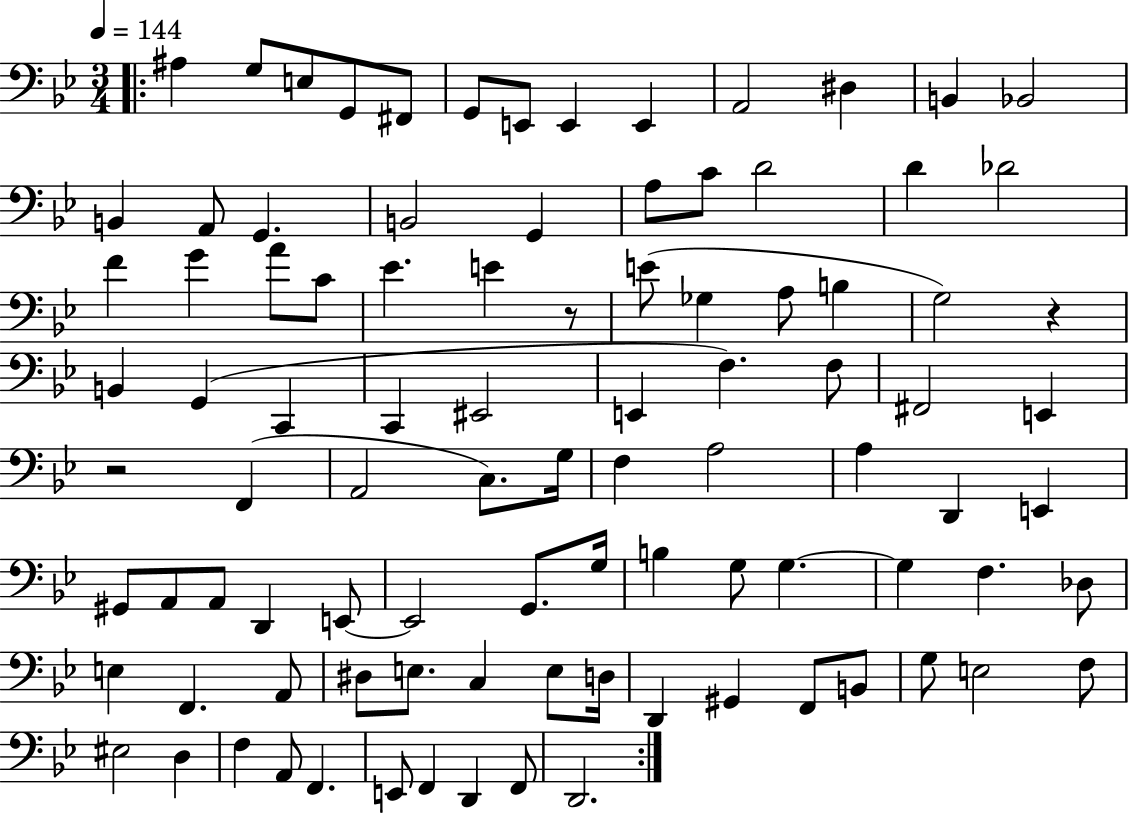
X:1
T:
M:3/4
L:1/8
Q:1/4=144
K:Bb clef=bass
|: ^A,2 G, =E, G,, ^F,, | G,, =E,, =E,,2 =E,,2 | A,,4 ^D,2 | =B,,2 _B,,4 |
=B,,2 A,, G,,3 | =B,,4 G,,2 | A, C D4 | D2 _D4 |
F2 G2 A C | E3 =E2 z | (=E _G,2 A, =B,2 | G,4) z2 |
=B,,2 (G,,2 C,,2 | C,,2 ^E,,4 | =E,,2 F,3) F, | ^F,,4 =E,,2 |
z4 (F,,2 | A,,4 C,3/2) G,/2 | F,2 A,4 | A,2 D,,2 =E,,2 |
^G,, A,, A,, D,,2 =E,,- | =E,,4 G,,3/2 G,/2 | =B,2 G, G,3- | G,2 F,3 _D, |
=E,2 F,,3 A,, | ^D, =E,3/2 C,2 =E, =D,/2 | D,,2 ^G,,2 F,, =B,, | G, =E,4 F, |
^E,4 D,2 | F,2 A,, F,,3 | =E,, F,,2 D,,2 F,, | D,,6 :|